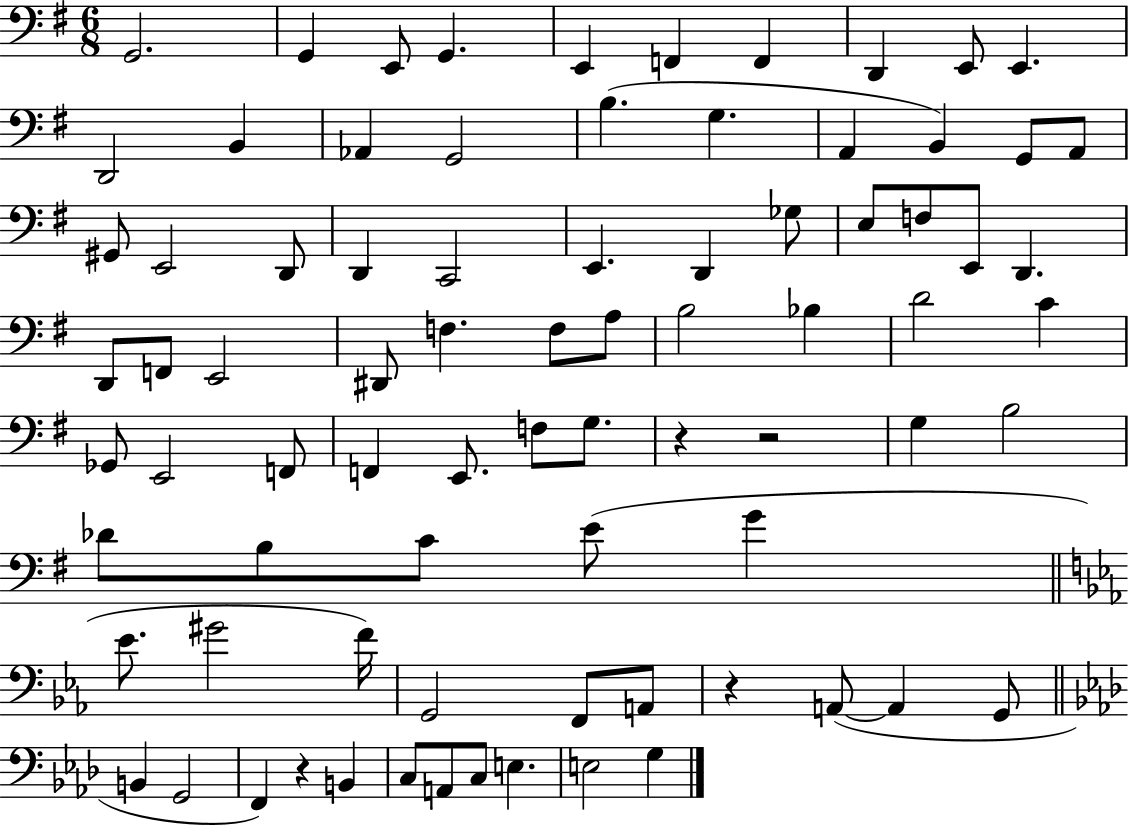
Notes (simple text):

G2/h. G2/q E2/e G2/q. E2/q F2/q F2/q D2/q E2/e E2/q. D2/h B2/q Ab2/q G2/h B3/q. G3/q. A2/q B2/q G2/e A2/e G#2/e E2/h D2/e D2/q C2/h E2/q. D2/q Gb3/e E3/e F3/e E2/e D2/q. D2/e F2/e E2/h D#2/e F3/q. F3/e A3/e B3/h Bb3/q D4/h C4/q Gb2/e E2/h F2/e F2/q E2/e. F3/e G3/e. R/q R/h G3/q B3/h Db4/e B3/e C4/e E4/e G4/q Eb4/e. G#4/h F4/s G2/h F2/e A2/e R/q A2/e A2/q G2/e B2/q G2/h F2/q R/q B2/q C3/e A2/e C3/e E3/q. E3/h G3/q